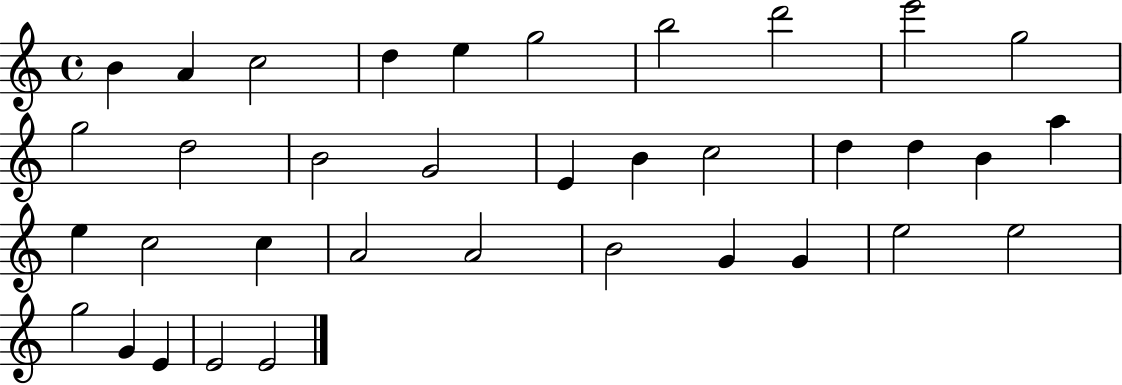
X:1
T:
M:C
L:1/8
K:C
B2 A2 c4 | d2 e2 g4 | b4 d'4 | e'4 g4 |
g4 d4 | B4 G4 | E2 B2 c4 | d2 d2 B2 a2 |
e2 c4 c2 | A4 A4 | B4 G2 G2 | e4 e4 |
g4 G2 E2 | E4 E4 |]